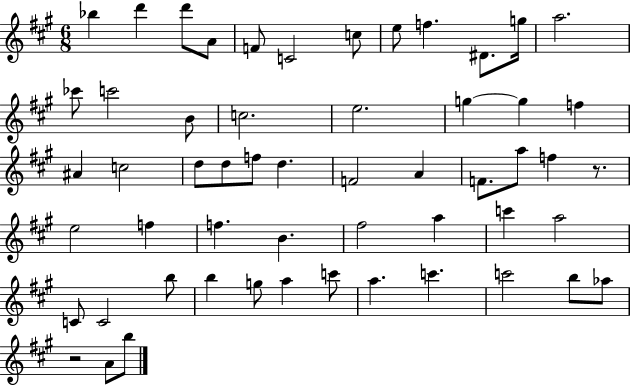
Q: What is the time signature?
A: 6/8